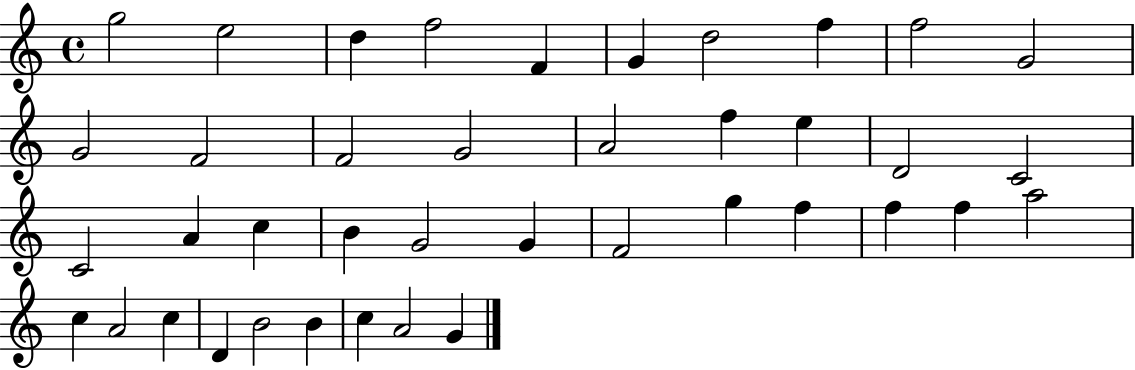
G5/h E5/h D5/q F5/h F4/q G4/q D5/h F5/q F5/h G4/h G4/h F4/h F4/h G4/h A4/h F5/q E5/q D4/h C4/h C4/h A4/q C5/q B4/q G4/h G4/q F4/h G5/q F5/q F5/q F5/q A5/h C5/q A4/h C5/q D4/q B4/h B4/q C5/q A4/h G4/q